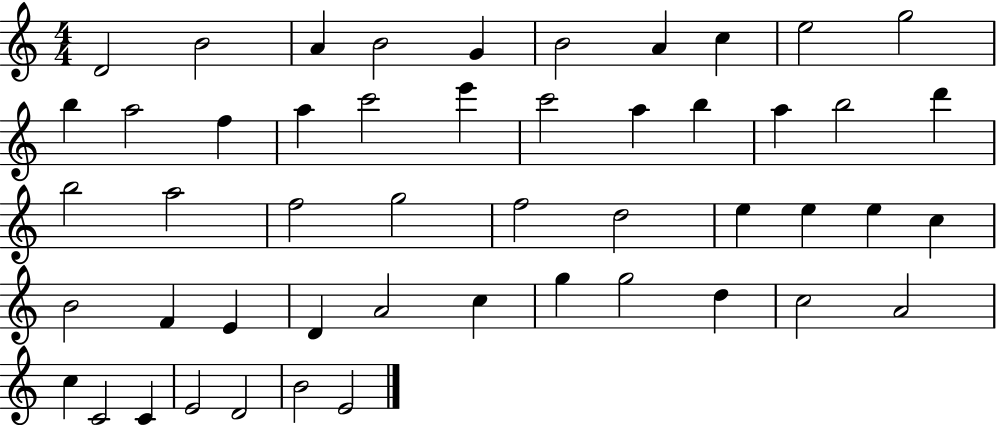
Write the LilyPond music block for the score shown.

{
  \clef treble
  \numericTimeSignature
  \time 4/4
  \key c \major
  d'2 b'2 | a'4 b'2 g'4 | b'2 a'4 c''4 | e''2 g''2 | \break b''4 a''2 f''4 | a''4 c'''2 e'''4 | c'''2 a''4 b''4 | a''4 b''2 d'''4 | \break b''2 a''2 | f''2 g''2 | f''2 d''2 | e''4 e''4 e''4 c''4 | \break b'2 f'4 e'4 | d'4 a'2 c''4 | g''4 g''2 d''4 | c''2 a'2 | \break c''4 c'2 c'4 | e'2 d'2 | b'2 e'2 | \bar "|."
}